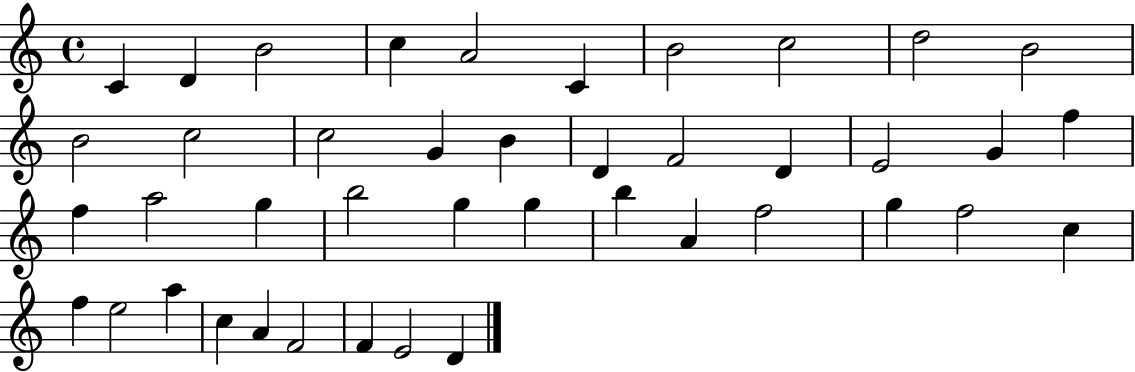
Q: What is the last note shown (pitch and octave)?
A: D4